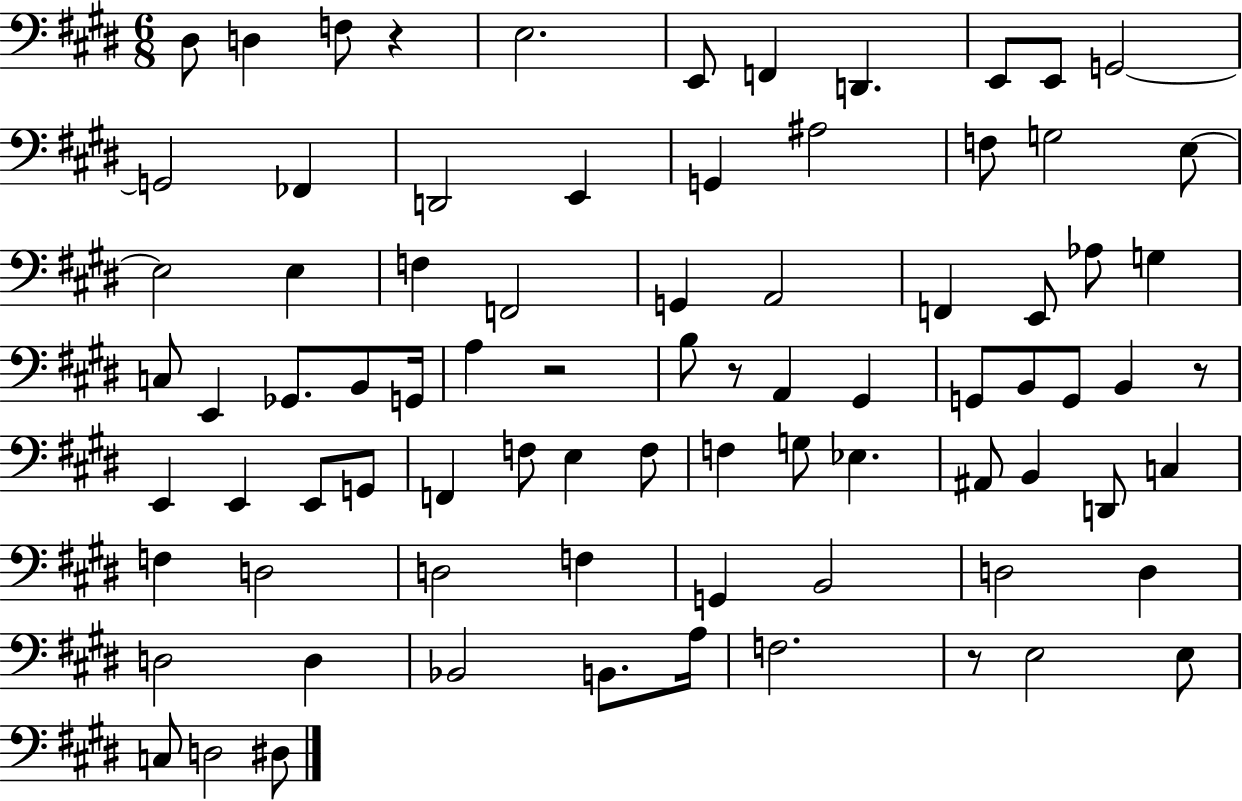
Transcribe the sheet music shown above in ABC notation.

X:1
T:
M:6/8
L:1/8
K:E clef=bass
D, =D,2 =F, z2 | E,6 | E,, =F,,2 =D,,3 | E,, E,, =G,,4- |
=G,,4 _F,,2 | =D,,4 E,,2 | =G,,2 ^A,4 | =F, =G,4 E,- |
E,4 E,2 | =F,2 =F,,4 | =G,,2 A,,4 | =F,,2 E,, _A, =G,2 |
=C, E,,2 _G,,3/2 B,, =G,,/2 | A,2 z4 | B, z A,,2 G,,2 | =G,, B,, =G,, B,,2 z |
E,,2 E,,2 E,, =G,, | =F,,2 =F, E,2 =F, | =F,2 =G, _E,3 | ^A,, B,,2 =D,, =C,2 |
=F,2 =D,4 | =D,4 =F,2 | =G,,2 B,,4 | =D,4 =D,2 |
=D,4 =D,2 | _B,,4 =B,,3/2 A,/2 | =F,6 | z E,4 E, |
=C, =D,4 ^D, |]